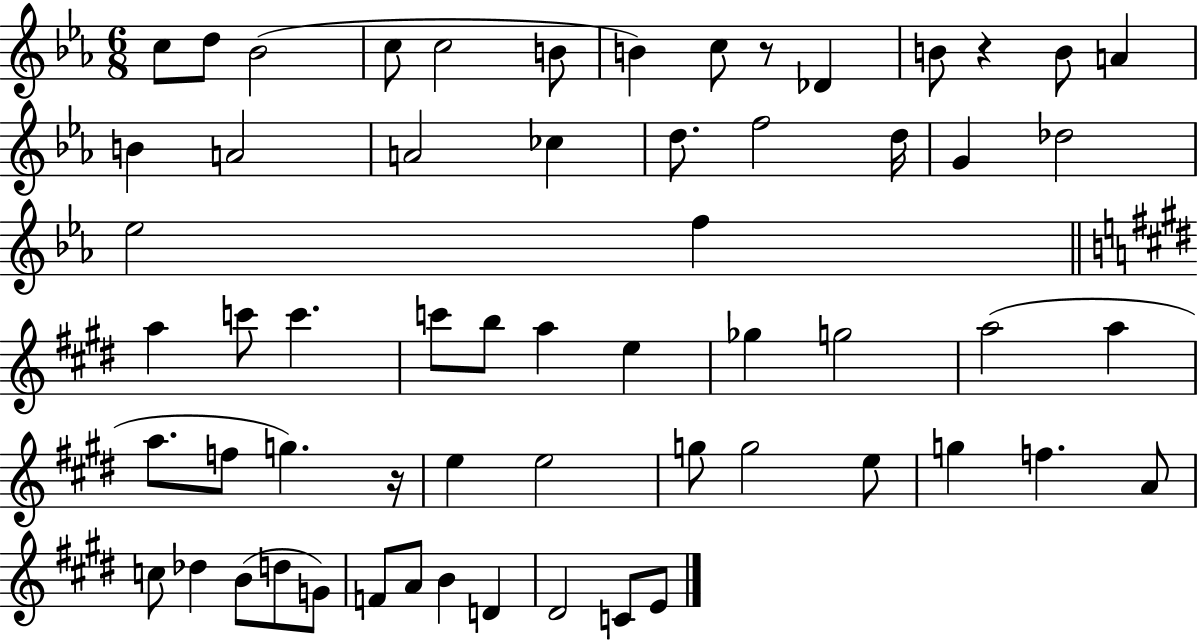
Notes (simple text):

C5/e D5/e Bb4/h C5/e C5/h B4/e B4/q C5/e R/e Db4/q B4/e R/q B4/e A4/q B4/q A4/h A4/h Cb5/q D5/e. F5/h D5/s G4/q Db5/h Eb5/h F5/q A5/q C6/e C6/q. C6/e B5/e A5/q E5/q Gb5/q G5/h A5/h A5/q A5/e. F5/e G5/q. R/s E5/q E5/h G5/e G5/h E5/e G5/q F5/q. A4/e C5/e Db5/q B4/e D5/e G4/e F4/e A4/e B4/q D4/q D#4/h C4/e E4/e